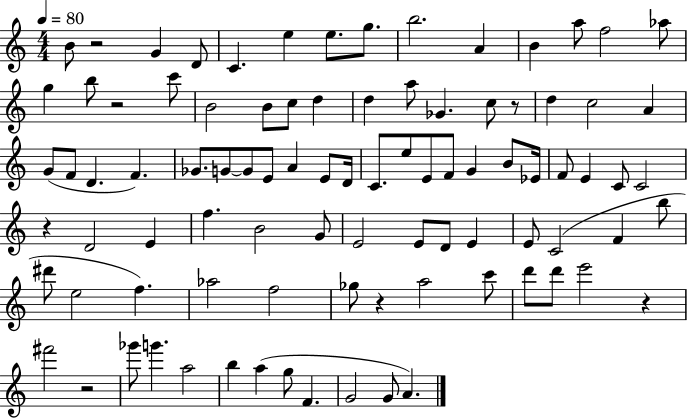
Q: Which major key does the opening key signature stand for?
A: C major